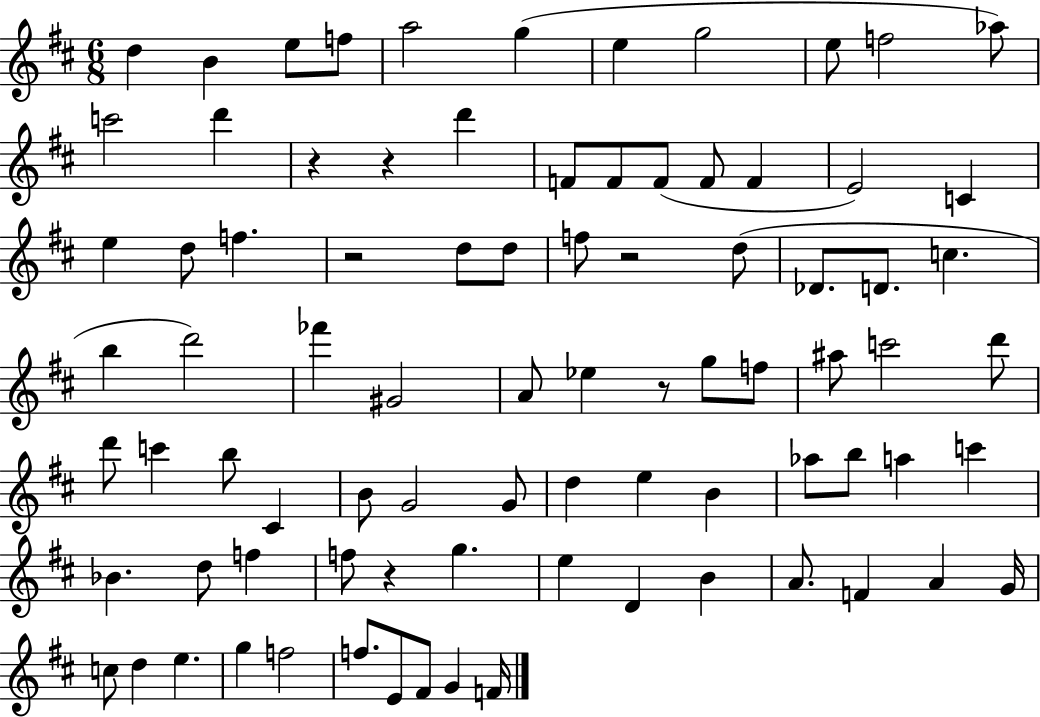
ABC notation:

X:1
T:
M:6/8
L:1/8
K:D
d2 B2 e =f | a4 (g2 | e2 g4 | e =f4 _a) |
=c'4 d'2 | z2 z2 d'2 | =F =F (=F =F =F2 | E4) =C2 |
e2 d =f3 | z4 d d | =f z4 (d | _D3/2 =D3/2 =c3 |
b2 d'4) | _f'2 ^G4 | A _e2 z g =f | ^a =c'4 d' |
d' =c'2 b ^C2 | B G4 G | d2 e2 B2 | _a b =a2 =c'2 |
_B3 d =f2 | =f z2 g3 | e2 D2 B2 | A3/2 =F2 A2 G/2 |
=c d2 e3 | g2 =f4 | =f3/2 E ^F G2 =F/2 |]